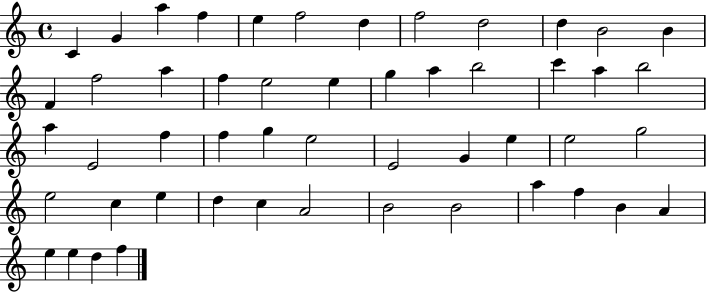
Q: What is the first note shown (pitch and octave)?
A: C4